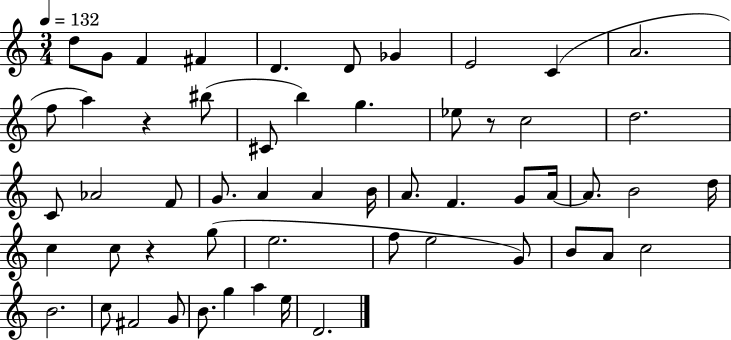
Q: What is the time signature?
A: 3/4